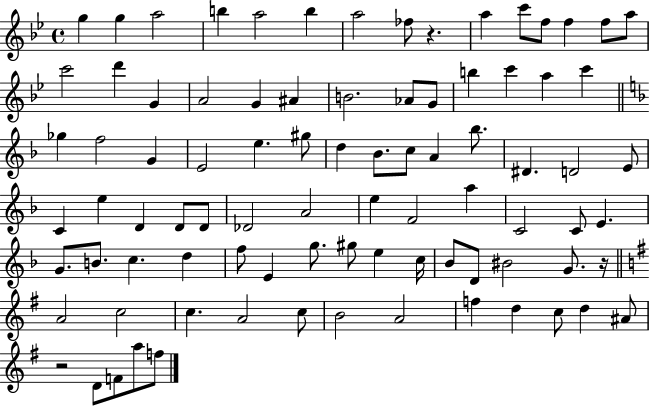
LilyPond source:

{
  \clef treble
  \time 4/4
  \defaultTimeSignature
  \key bes \major
  g''4 g''4 a''2 | b''4 a''2 b''4 | a''2 fes''8 r4. | a''4 c'''8 f''8 f''4 f''8 a''8 | \break c'''2 d'''4 g'4 | a'2 g'4 ais'4 | b'2. aes'8 g'8 | b''4 c'''4 a''4 c'''4 | \break \bar "||" \break \key f \major ges''4 f''2 g'4 | e'2 e''4. gis''8 | d''4 bes'8. c''8 a'4 bes''8. | dis'4. d'2 e'8 | \break c'4 e''4 d'4 d'8 d'8 | des'2 a'2 | e''4 f'2 a''4 | c'2 c'8 e'4. | \break g'8. b'8. c''4. d''4 | f''8 e'4 g''8. gis''8 e''4 c''16 | bes'8 d'8 bis'2 g'8. r16 | \bar "||" \break \key g \major a'2 c''2 | c''4. a'2 c''8 | b'2 a'2 | f''4 d''4 c''8 d''4 ais'8 | \break r2 d'8 f'8 a''8 f''8 | \bar "|."
}